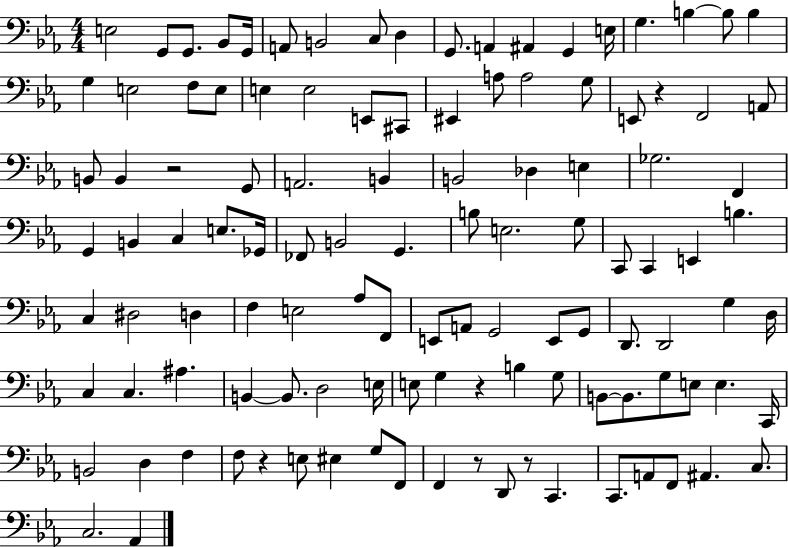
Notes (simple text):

E3/h G2/e G2/e. Bb2/e G2/s A2/e B2/h C3/e D3/q G2/e. A2/q A#2/q G2/q E3/s G3/q. B3/q B3/e B3/q G3/q E3/h F3/e E3/e E3/q E3/h E2/e C#2/e E#2/q A3/e A3/h G3/e E2/e R/q F2/h A2/e B2/e B2/q R/h G2/e A2/h. B2/q B2/h Db3/q E3/q Gb3/h. F2/q G2/q B2/q C3/q E3/e. Gb2/s Fb2/e B2/h G2/q. B3/e E3/h. G3/e C2/e C2/q E2/q B3/q. C3/q D#3/h D3/q F3/q E3/h Ab3/e F2/e E2/e A2/e G2/h E2/e G2/e D2/e. D2/h G3/q D3/s C3/q C3/q. A#3/q. B2/q B2/e. D3/h E3/s E3/e G3/q R/q B3/q G3/e B2/e B2/e. G3/e E3/e E3/q. C2/s B2/h D3/q F3/q F3/e R/q E3/e E#3/q G3/e F2/e F2/q R/e D2/e R/e C2/q. C2/e. A2/e F2/e A#2/q. C3/e. C3/h. Ab2/q